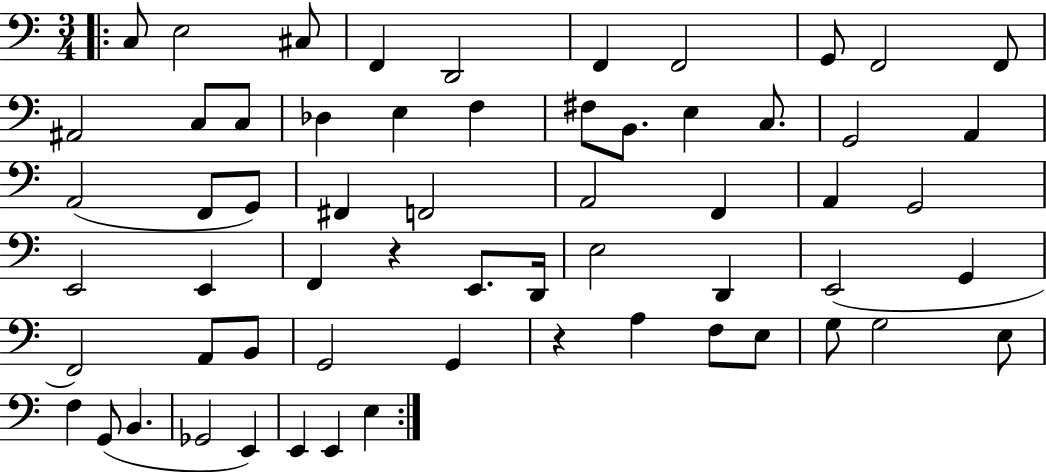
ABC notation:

X:1
T:
M:3/4
L:1/8
K:C clef=bass
|: C, E,4 ^C, | F,,2 D,,4 | F,,2 F,,4 | G,, F,,4 F,, |
^A,,4 C, C, | _D,2 E,2 F,2 | ^F, B,,3/2 E,2 C,3/2 | G,,4 A,,2 |
(A,,4 F,, G,,) | ^F,,2 =F,,4 | A,,4 F,,2 | A,,2 G,,4 |
E,,4 E,,2 | F,,2 z2 E,,3/2 D,,/2 | E,4 D,,2 | (E,,4 G,,2 |
F,,4) A,, B,, | G,,4 G,,2 | z2 A,2 F, E, | G, G,4 E, |
F,2 (G,, B,,3 | _G,,4 E,,2) | E,,2 E,,2 E,2 :|